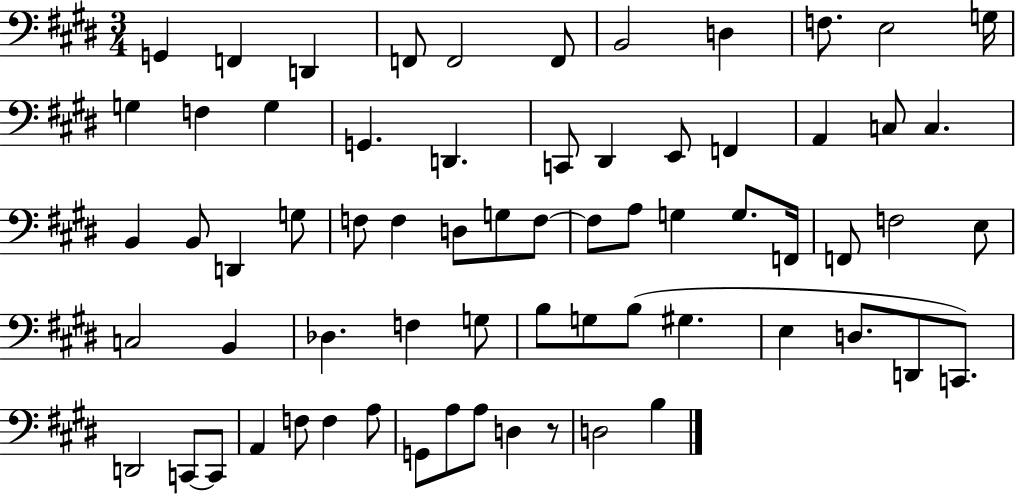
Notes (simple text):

G2/q F2/q D2/q F2/e F2/h F2/e B2/h D3/q F3/e. E3/h G3/s G3/q F3/q G3/q G2/q. D2/q. C2/e D#2/q E2/e F2/q A2/q C3/e C3/q. B2/q B2/e D2/q G3/e F3/e F3/q D3/e G3/e F3/e F3/e A3/e G3/q G3/e. F2/s F2/e F3/h E3/e C3/h B2/q Db3/q. F3/q G3/e B3/e G3/e B3/e G#3/q. E3/q D3/e. D2/e C2/e. D2/h C2/e C2/e A2/q F3/e F3/q A3/e G2/e A3/e A3/e D3/q R/e D3/h B3/q